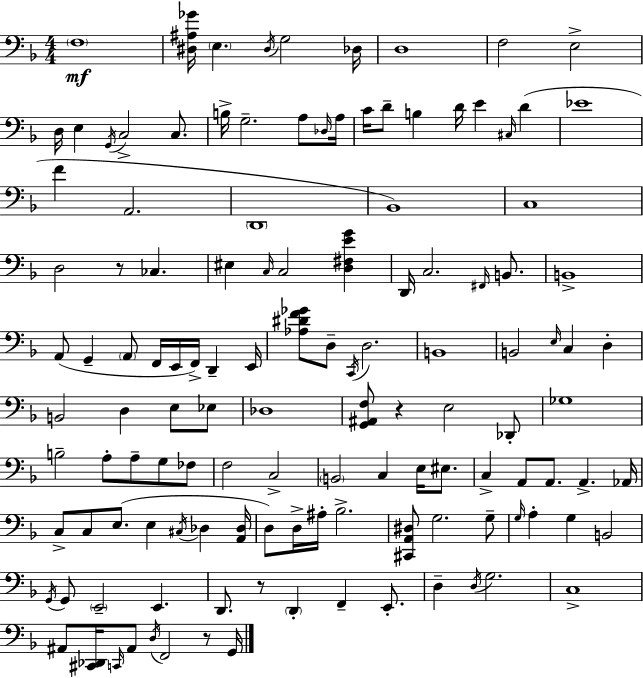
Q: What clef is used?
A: bass